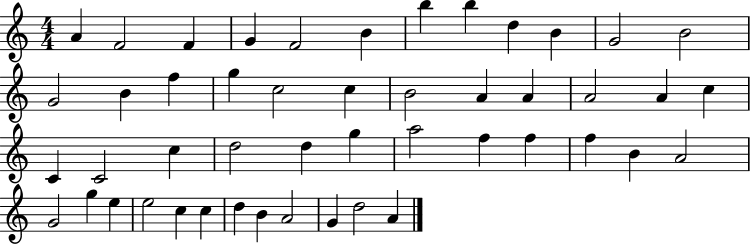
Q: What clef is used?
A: treble